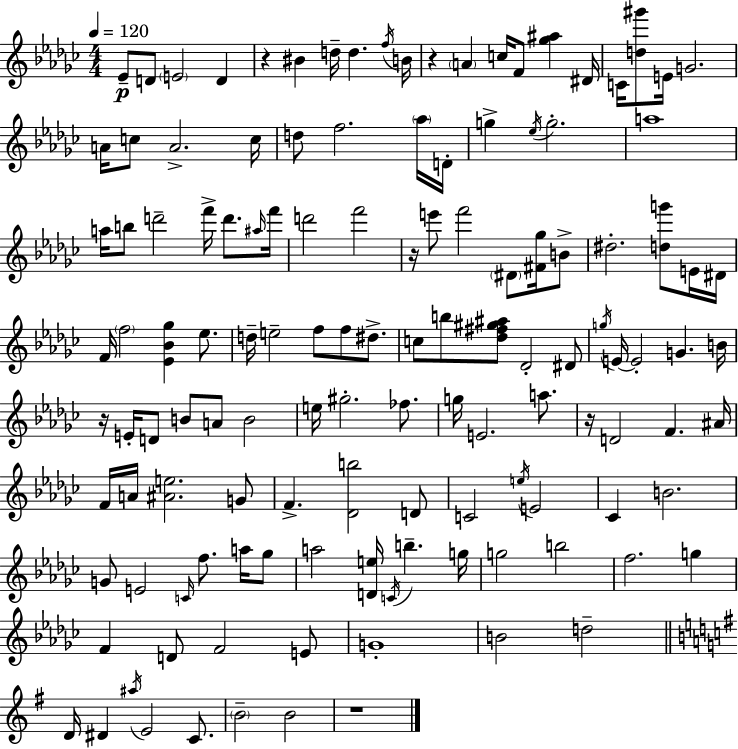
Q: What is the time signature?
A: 4/4